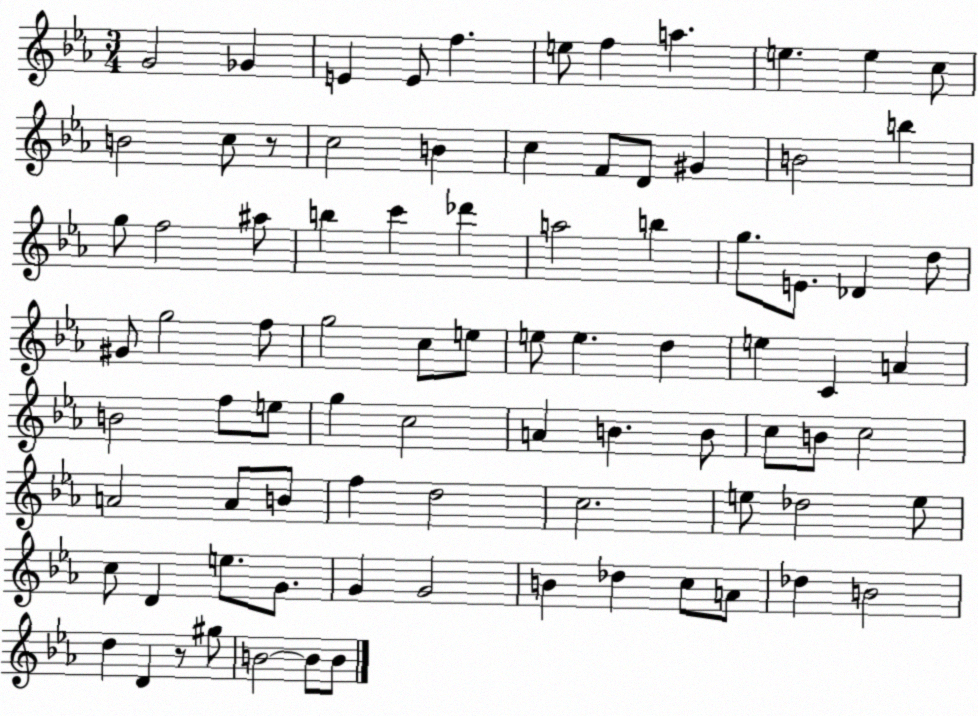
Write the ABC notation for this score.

X:1
T:
M:3/4
L:1/8
K:Eb
G4 _G2 | =E2 =E f3 | =e f2 =a3 | =e3 =e2 c |
=B4 c z | c4 =B2 | c2 F D ^G2 | =B4 =b2 |
g f4 ^a | =b2 c'2 _d'2 | =a4 =b2 | g3/2 =E3/2 _D2 =d |
^G =g4 f | g4 c =e | =e =e3 d2 | =e2 C2 =A2 |
=B4 f =e | g2 c4 | =A2 =B3 =B | c =B c4 |
=A4 =A =B | f2 d4 | c6 | =e _d4 =e |
c D2 =e3/2 G3/2 | G2 G4 | =B2 _d2 c =A | _d2 =B4 |
d2 D2 z ^g | =B4- =B =B |]